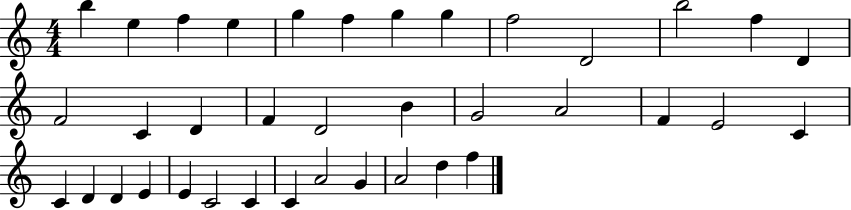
B5/q E5/q F5/q E5/q G5/q F5/q G5/q G5/q F5/h D4/h B5/h F5/q D4/q F4/h C4/q D4/q F4/q D4/h B4/q G4/h A4/h F4/q E4/h C4/q C4/q D4/q D4/q E4/q E4/q C4/h C4/q C4/q A4/h G4/q A4/h D5/q F5/q